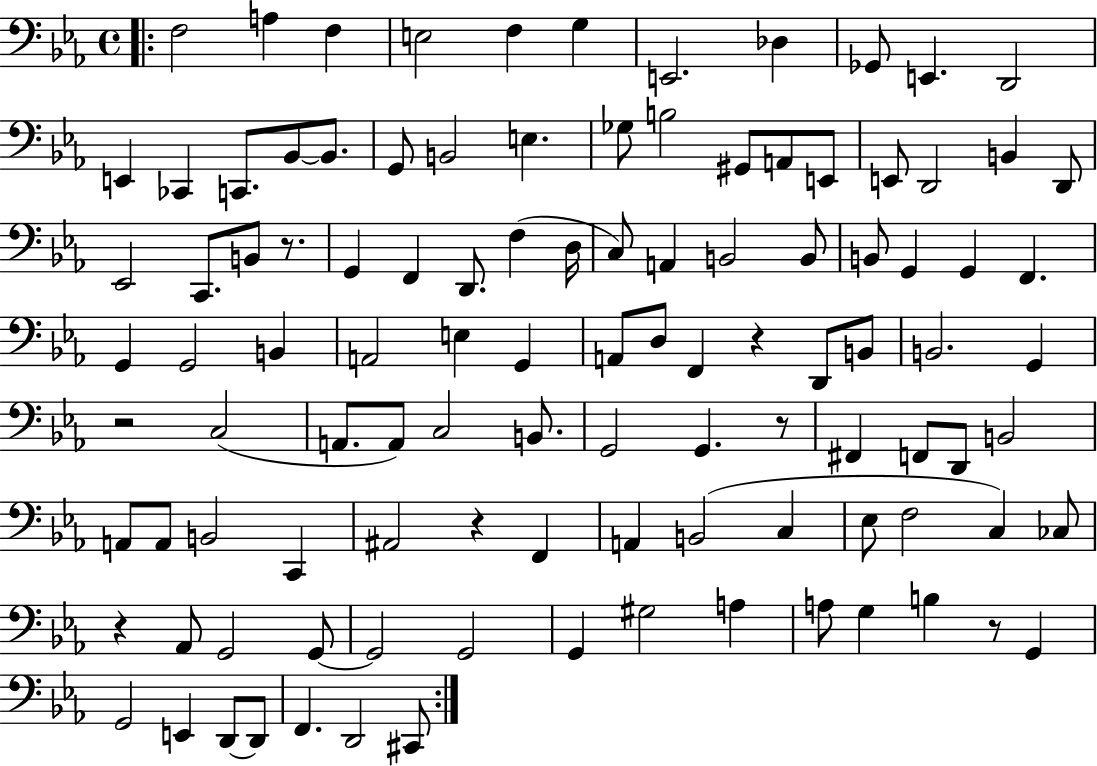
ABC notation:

X:1
T:
M:C
L:1/8
K:Eb clef=bass
|: F,4 =A,2 F,2 | =E,4 F,2 G,2 | =E,,6 _D,2 | _G,, =E,,3 D,,4 |
=E,,2 _C,,2 =C,,3/2 B,,- B,,3/2 | G,, =B,,4 =E,3 | _G, =B,4 ^G,, =A,, =E,, | =E,, D,,4 =B,,2 D,, |
E,,4 C,,3/2 =B,, z3/2 | G,,2 F,,2 D,,3/2 (F,2 D,/2 | C,) =A,,2 =B,,4 =B,, | =B,, G,,2 G,,2 F,,3 |
G,,2 G,,4 =B,,2 | =A,,4 =E,2 G,,2 | =A,, D, F,,2 z2 D,, =B,, | =B,,6 G,,2 |
z4 (C,4 | =A,,3/2 =A,,) C,4 =B,,3/2 | G,,4 G,,3 z | ^F,,2 =F,, D,, =B,,4 |
=A,, =A,, =B,,4 C,,2 | ^A,,4 z2 F,,2 | =A,,2 (=B,,4 C,2 | E, F,4 C,2) _C, |
z2 A,, G,,4 G,,- | G,,4 G,,4 | G,,2 ^G,4 =A,2 | =A, G,2 =B,2 z G,,2 |
G,,4 =E,,2 D,,- D,, | F,,3 D,,4 ^C,, :|